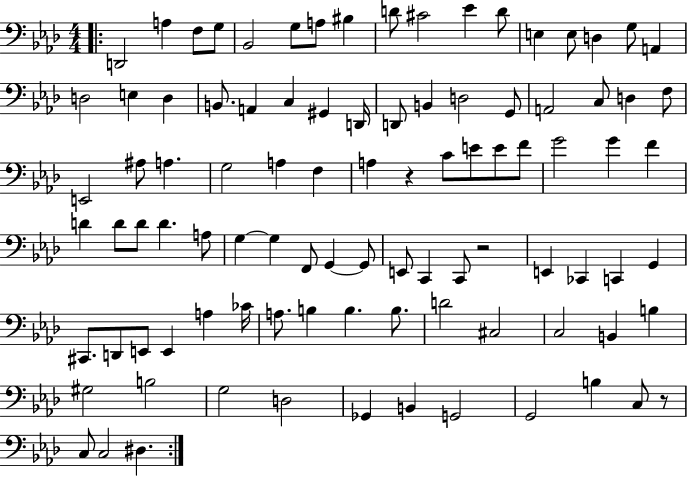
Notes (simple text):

D2/h A3/q F3/e G3/e Bb2/h G3/e A3/e B#3/q D4/e C#4/h Eb4/q D4/e E3/q E3/e D3/q G3/e A2/q D3/h E3/q D3/q B2/e. A2/q C3/q G#2/q D2/s D2/e B2/q D3/h G2/e A2/h C3/e D3/q F3/e E2/h A#3/e A3/q. G3/h A3/q F3/q A3/q R/q C4/e E4/e E4/e F4/e G4/h G4/q F4/q D4/q D4/e D4/e D4/q. A3/e G3/q G3/q F2/e G2/q G2/e E2/e C2/q C2/e R/h E2/q Cb2/q C2/q G2/q C#2/e. D2/e E2/e E2/q A3/q Cb4/s A3/e. B3/q B3/q. B3/e. D4/h C#3/h C3/h B2/q B3/q G#3/h B3/h G3/h D3/h Gb2/q B2/q G2/h G2/h B3/q C3/e R/e C3/e C3/h D#3/q.